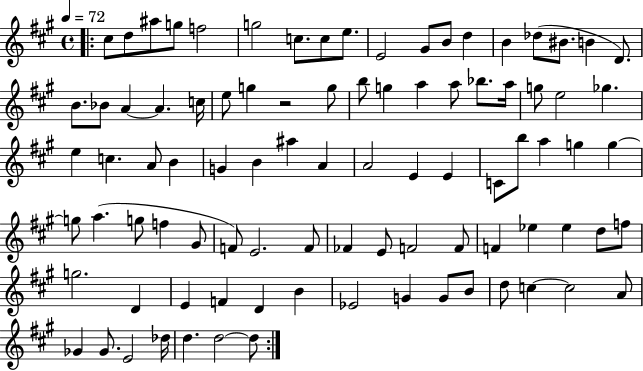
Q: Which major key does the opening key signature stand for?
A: A major